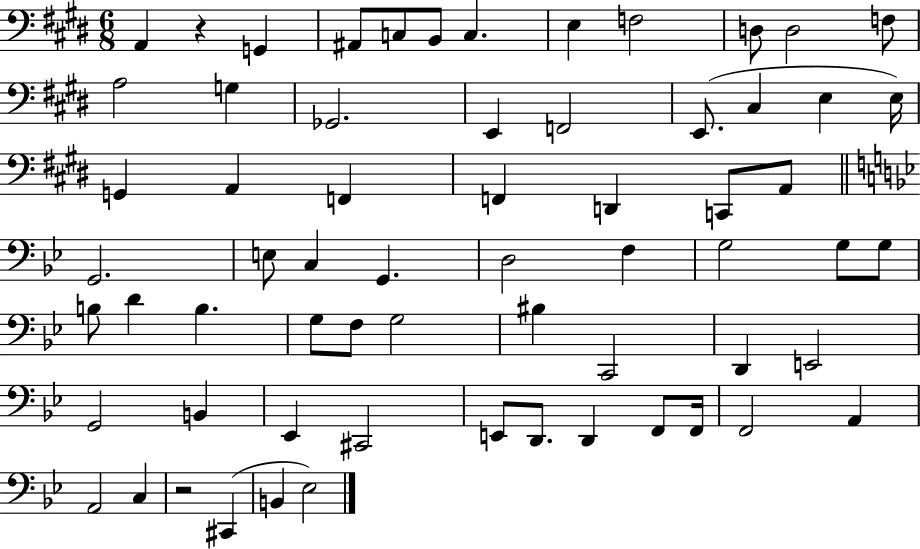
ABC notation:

X:1
T:
M:6/8
L:1/8
K:E clef=bass
A,,2 z2 =G,,2 | ^A,, =C, B,, =C,3 | E,2 =F,4 | =D, =D,4 =F, |
A,4 =G,2 | _G,,6 | E,,2 =F,,4 | (E,,3/2 C,2 E,2 E,/2) |
=G,,2 A,,2 =F,,2 | =F,,2 =D,,2 =C,, A,, ||
K:Bb clef=bass
G,,6 | =E, C,2 G,,3 | D,4 F,2 | G,4 G, G, |
=B, D2 =B,3 | G, F, G,4 | ^B,2 C,,4 | D,,2 =E,,4 |
G,,4 =B,,2 | E,,2 ^C,,4 | =E,, D,,3/2 D,,2 F,, F,,/2 | F,,4 A,,2 |
A,,4 C,2 | z4 (^C,,2 | =B,,2 E,4) |]